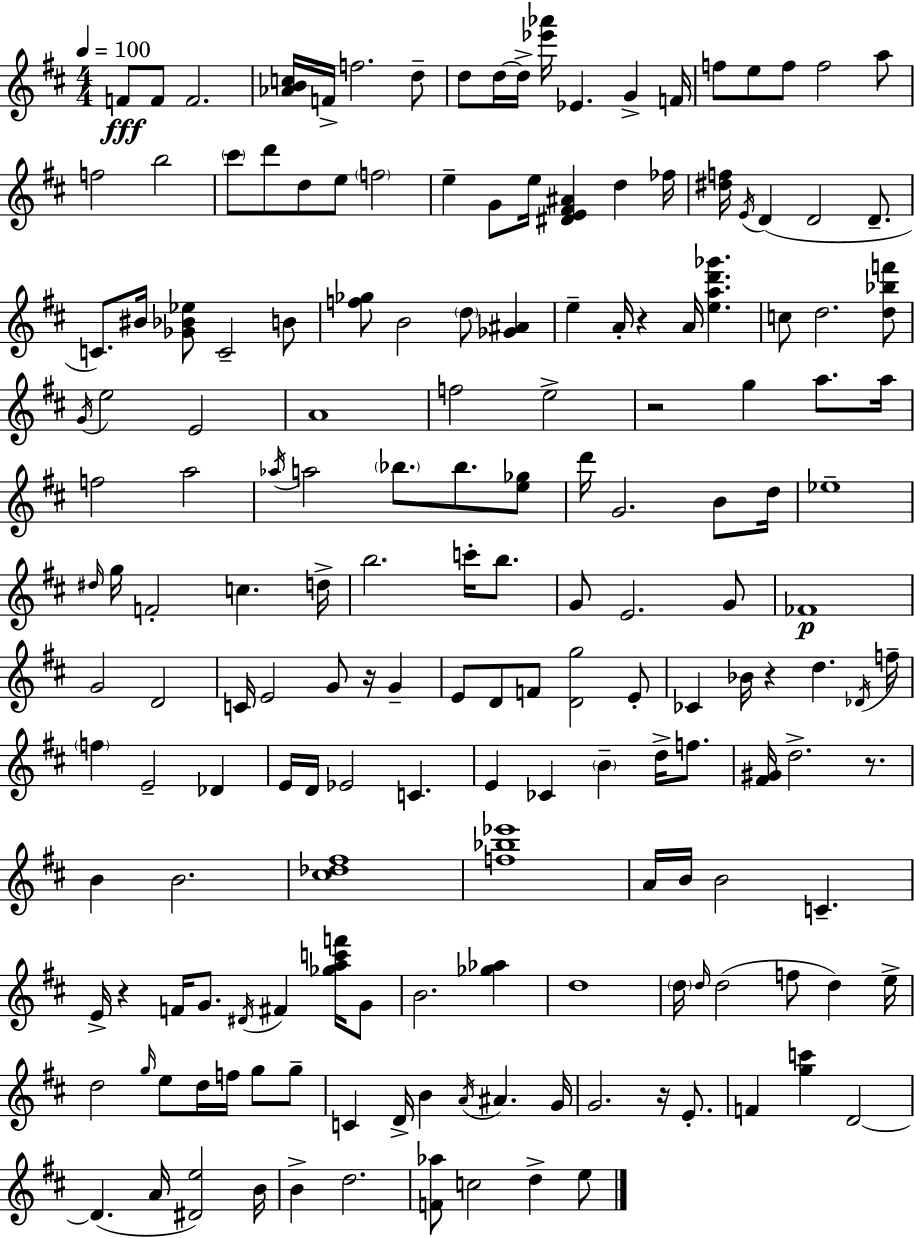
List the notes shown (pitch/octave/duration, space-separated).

F4/e F4/e F4/h. [Ab4,B4,C5]/s F4/s F5/h. D5/e D5/e D5/s D5/s [Eb6,Ab6]/s Eb4/q. G4/q F4/s F5/e E5/e F5/e F5/h A5/e F5/h B5/h C#6/e D6/e D5/e E5/e F5/h E5/q G4/e E5/s [D#4,E4,F#4,A#4]/q D5/q Fb5/s [D#5,F5]/s {E4/s} D4/q D4/h D4/e. C4/e. B#4/s [Gb4,Bb4,Eb5]/e C4/h B4/e [F5,Gb5]/e B4/h D5/e [Gb4,A#4]/q E5/q A4/s R/q A4/s [E5,A5,D6,Gb6]/q. C5/e D5/h. [D5,Bb5,F6]/e {G4/s} E5/h E4/h A4/w F5/h E5/h R/h G5/q A5/e. A5/s F5/h A5/h {Ab5/s} A5/h Bb5/e. Bb5/e. [E5,Gb5]/e D6/s G4/h. B4/e D5/s Eb5/w {D#5/s} G5/s F4/h C5/q. D5/s B5/h. C6/s B5/e. G4/e E4/h. G4/e Fb4/w G4/h D4/h C4/s E4/h G4/e R/s G4/q E4/e D4/e F4/e [D4,G5]/h E4/e Cb4/q Bb4/s R/q D5/q. {Db4/s} F5/s F5/q E4/h Db4/q E4/s D4/s Eb4/h C4/q. E4/q Cb4/q B4/q D5/s F5/e. [F#4,G#4]/s D5/h. R/e. B4/q B4/h. [C#5,Db5,F#5]/w [F5,Bb5,Eb6]/w A4/s B4/s B4/h C4/q. E4/s R/q F4/s G4/e. {D#4/s} F#4/q [Gb5,A5,C6,F6]/s G4/e B4/h. [Gb5,Ab5]/q D5/w D5/s {D5/s} D5/h F5/e D5/q E5/s D5/h {G5/s} E5/e D5/s F5/s G5/e G5/e C4/q D4/s B4/q {A4/s} A#4/q. G4/s G4/h. R/s E4/e. F4/q [G5,C6]/q D4/h D4/q. A4/s [D#4,E5]/h B4/s B4/q D5/h. [F4,Ab5]/e C5/h D5/q E5/e